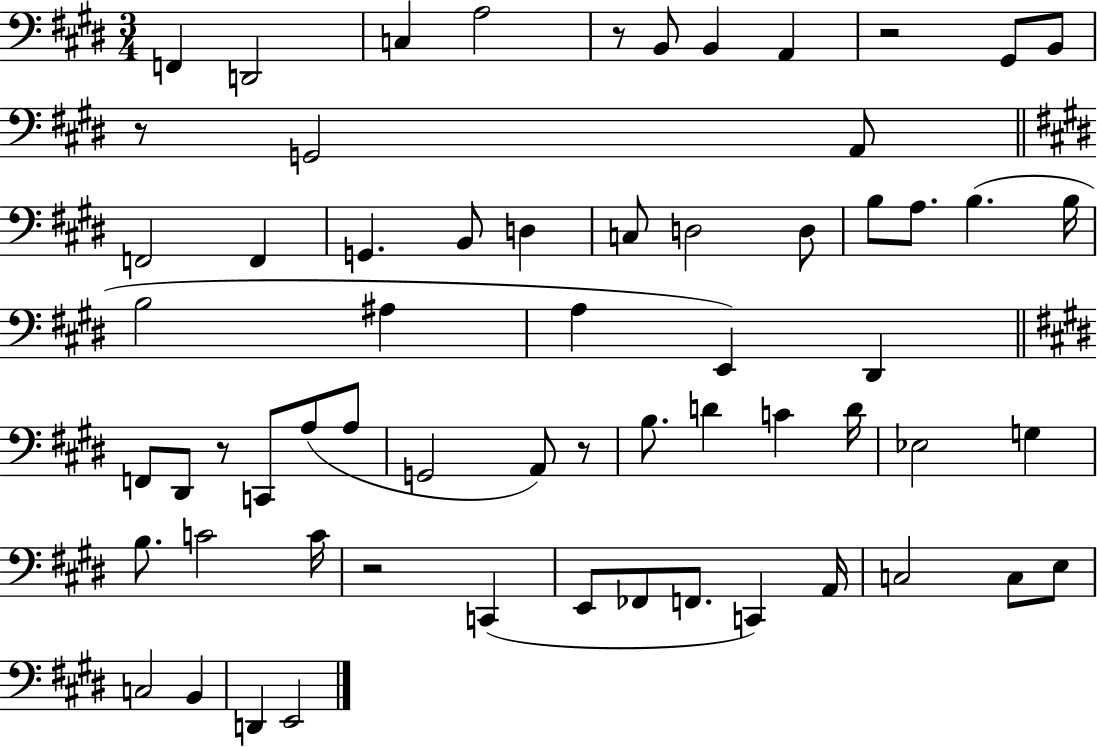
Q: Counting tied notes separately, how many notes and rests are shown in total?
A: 63